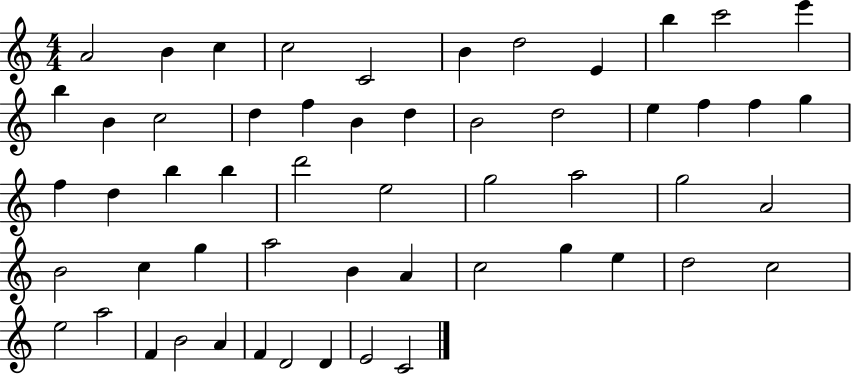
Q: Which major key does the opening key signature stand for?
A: C major